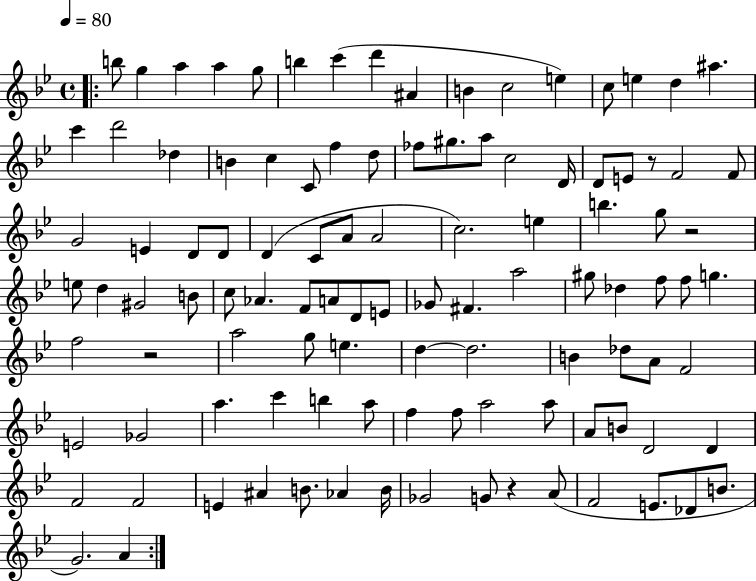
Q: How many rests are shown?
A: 4